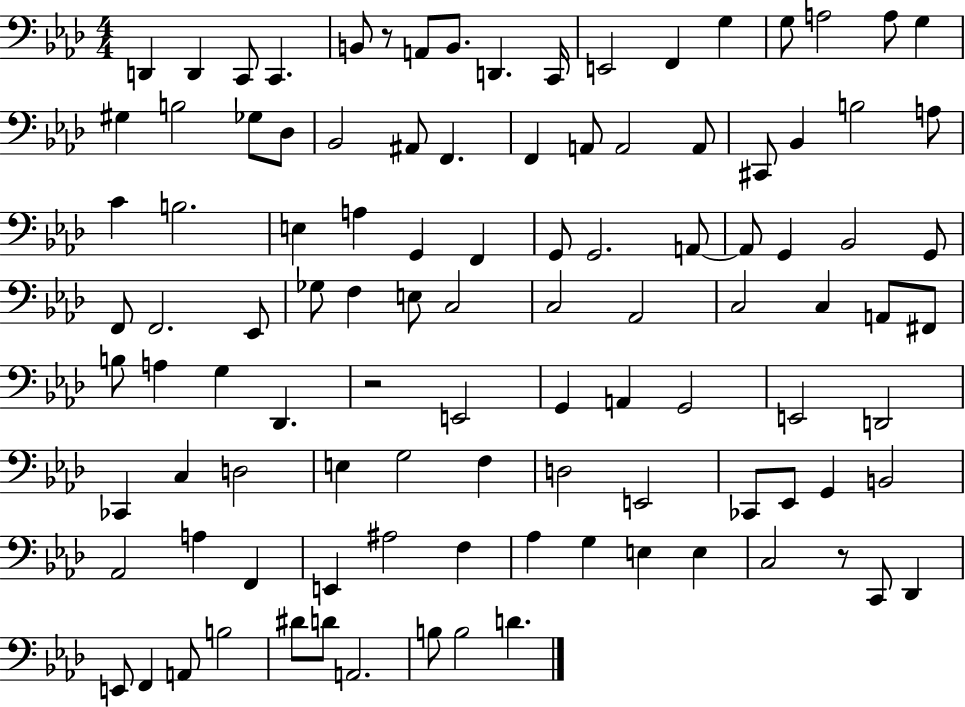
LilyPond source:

{
  \clef bass
  \numericTimeSignature
  \time 4/4
  \key aes \major
  d,4 d,4 c,8 c,4. | b,8 r8 a,8 b,8. d,4. c,16 | e,2 f,4 g4 | g8 a2 a8 g4 | \break gis4 b2 ges8 des8 | bes,2 ais,8 f,4. | f,4 a,8 a,2 a,8 | cis,8 bes,4 b2 a8 | \break c'4 b2. | e4 a4 g,4 f,4 | g,8 g,2. a,8~ | a,8 g,4 bes,2 g,8 | \break f,8 f,2. ees,8 | ges8 f4 e8 c2 | c2 aes,2 | c2 c4 a,8 fis,8 | \break b8 a4 g4 des,4. | r2 e,2 | g,4 a,4 g,2 | e,2 d,2 | \break ces,4 c4 d2 | e4 g2 f4 | d2 e,2 | ces,8 ees,8 g,4 b,2 | \break aes,2 a4 f,4 | e,4 ais2 f4 | aes4 g4 e4 e4 | c2 r8 c,8 des,4 | \break e,8 f,4 a,8 b2 | dis'8 d'8 a,2. | b8 b2 d'4. | \bar "|."
}